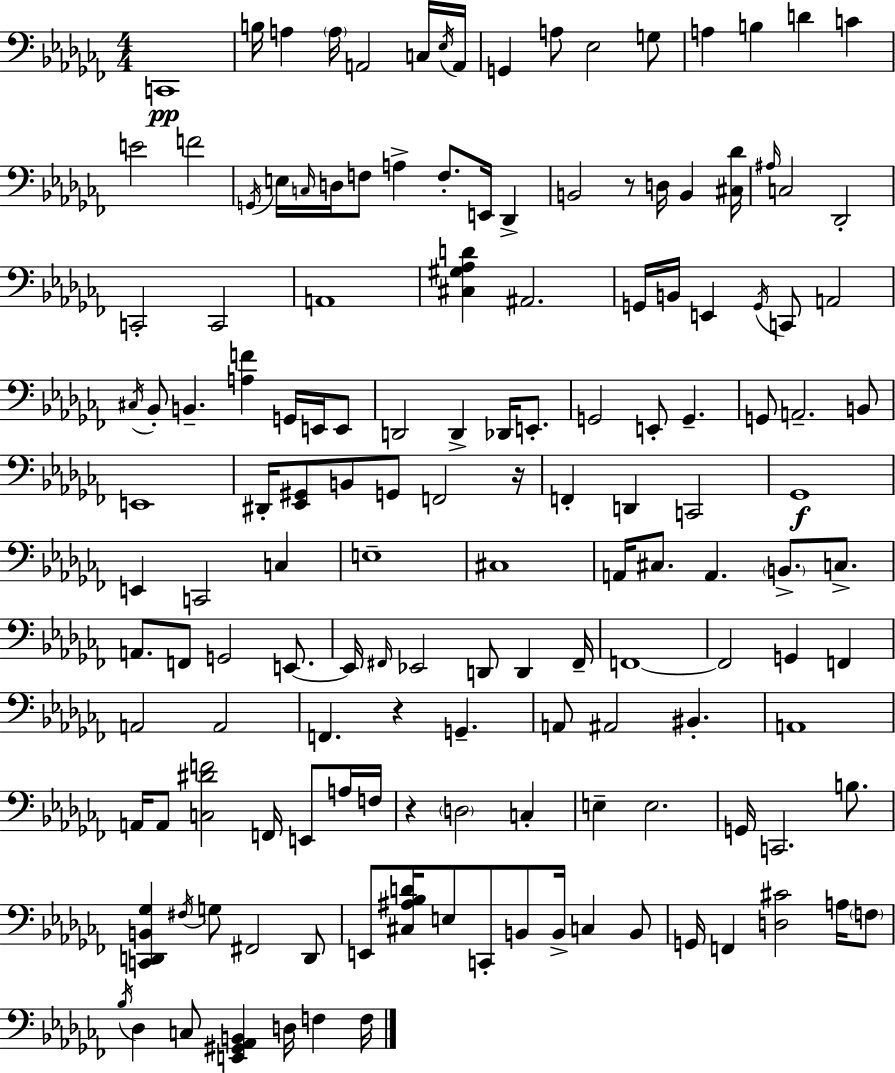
{
  \clef bass
  \numericTimeSignature
  \time 4/4
  \key aes \minor
  c,1\pp | b16 a4 \parenthesize a16 a,2 c16 \acciaccatura { ees16 } a,16 | g,4 a8 ees2 g8 | a4 b4 d'4 c'4 | \break e'2 f'2 | \acciaccatura { g,16 } e16 \grace { c16 } d16 f8 a4-> f8.-. e,16 des,4-> | b,2 r8 d16 b,4 <cis des'>16 | \grace { ais16 } c2 des,2-. | \break c,2-. c,2 | a,1 | <cis gis aes d'>4 ais,2. | g,16 b,16 e,4 \acciaccatura { g,16 } c,8 a,2 | \break \acciaccatura { cis16 } bes,8-. b,4.-- <a f'>4 g,16 e,16 e,8 | d,2 d,4-> des,16 e,8.-. | g,2 e,8-. g,4.-- | g,8 a,2.-- b,8 | \break e,1 | dis,16-. <ees, gis,>8 b,8 g,8 f,2 r16 | f,4-. d,4 c,2 | ges,1\f | \break e,4 c,2 c4 | e1-- | cis1 | a,16 cis8. a,4. \parenthesize b,8.-> c8.-> | \break a,8. f,8 g,2 e,8.~ | e,16 \grace { fis,16 } ees,2 d,8 d,4 fis,16-- | f,1~ | f,2 g,4 f,4 | \break a,2 a,2 | f,4. r4 g,4.-- | a,8 ais,2 bis,4.-. | a,1 | \break a,16 a,8 <c dis' f'>2 f,16 e,8 a16 f16 | r4 \parenthesize d2 c4-. | e4-- e2. | g,16 c,2. b8. | \break <c, d, b, ges>4 \acciaccatura { fis16 } g8 fis,2 d,8 | e,8 <cis ais bes d'>16 e8 c,8-. b,8 b,16-> c4 b,8 | g,16 f,4 <d cis'>2 a16 \parenthesize f8 | \acciaccatura { bes16 } des4 c8 <e, gis, aes, b,>4 d16 f4 f16 | \break \bar "|."
}